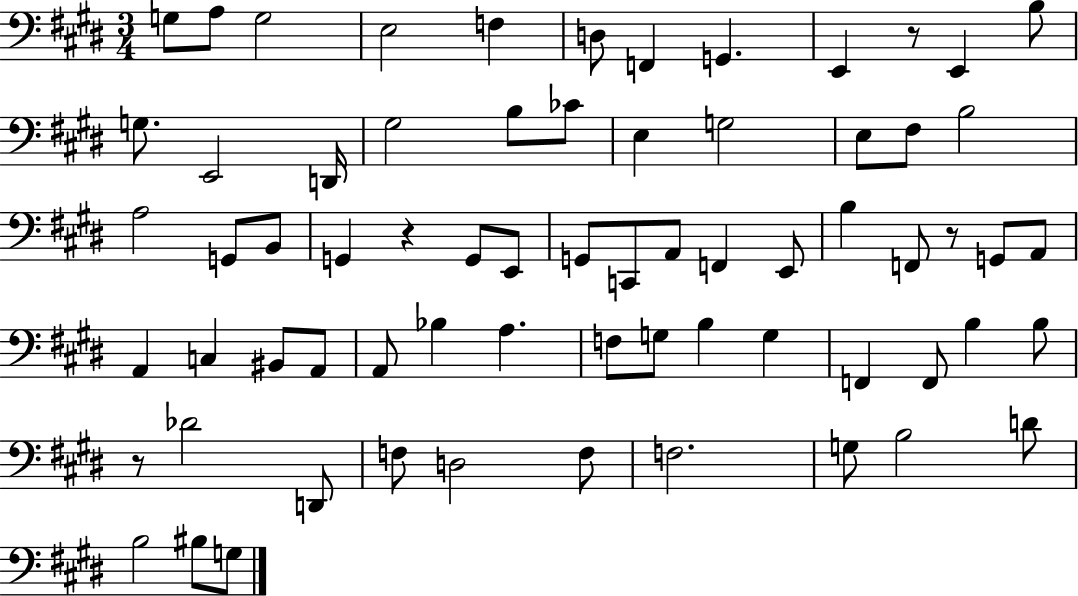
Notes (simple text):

G3/e A3/e G3/h E3/h F3/q D3/e F2/q G2/q. E2/q R/e E2/q B3/e G3/e. E2/h D2/s G#3/h B3/e Cb4/e E3/q G3/h E3/e F#3/e B3/h A3/h G2/e B2/e G2/q R/q G2/e E2/e G2/e C2/e A2/e F2/q E2/e B3/q F2/e R/e G2/e A2/e A2/q C3/q B#2/e A2/e A2/e Bb3/q A3/q. F3/e G3/e B3/q G3/q F2/q F2/e B3/q B3/e R/e Db4/h D2/e F3/e D3/h F3/e F3/h. G3/e B3/h D4/e B3/h B#3/e G3/e